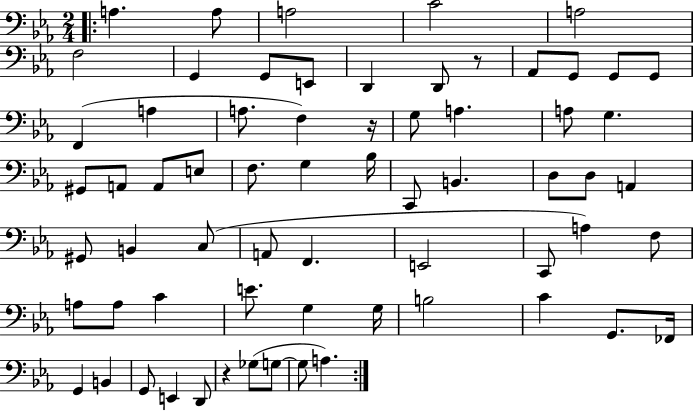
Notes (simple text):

A3/q. A3/e A3/h C4/h A3/h F3/h G2/q G2/e E2/e D2/q D2/e R/e Ab2/e G2/e G2/e G2/e F2/q A3/q A3/e. F3/q R/s G3/e A3/q. A3/e G3/q. G#2/e A2/e A2/e E3/e F3/e. G3/q Bb3/s C2/e B2/q. D3/e D3/e A2/q G#2/e B2/q C3/e A2/e F2/q. E2/h C2/e A3/q F3/e A3/e A3/e C4/q E4/e. G3/q G3/s B3/h C4/q G2/e. Fb2/s G2/q B2/q G2/e E2/q D2/e R/q Gb3/e G3/e G3/e A3/q.